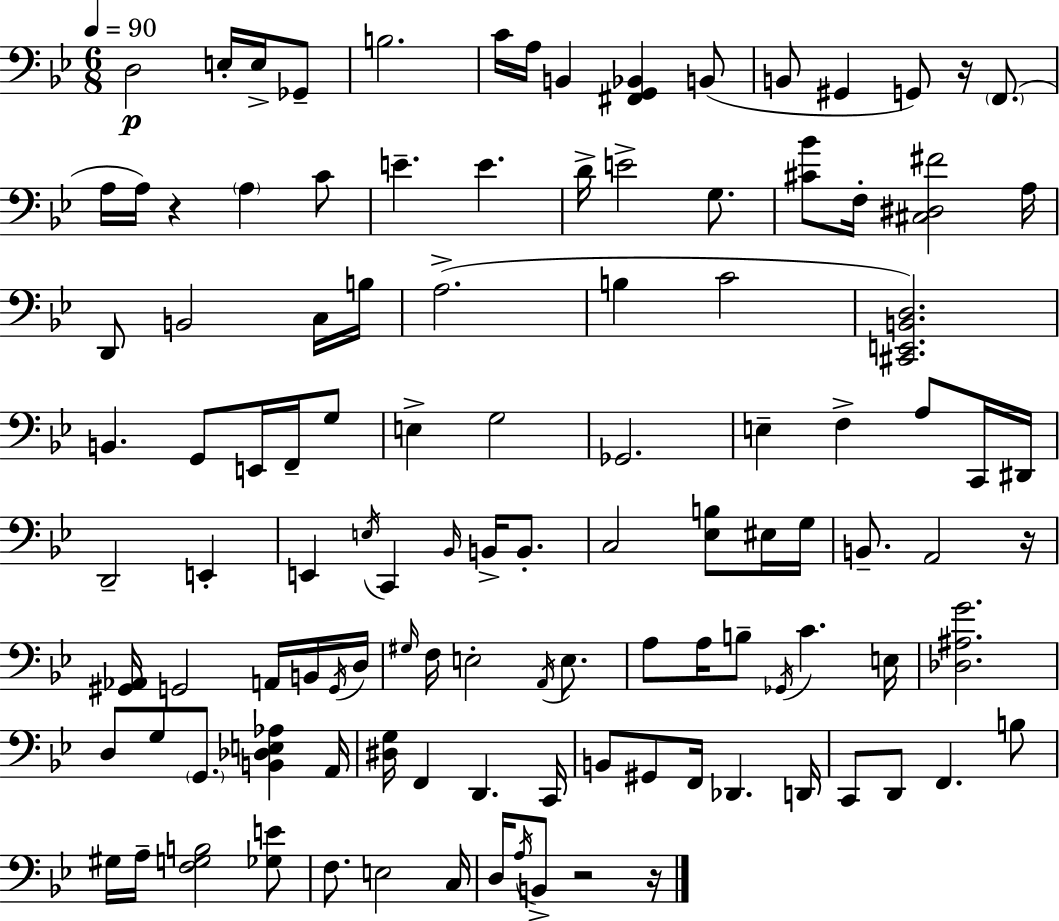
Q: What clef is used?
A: bass